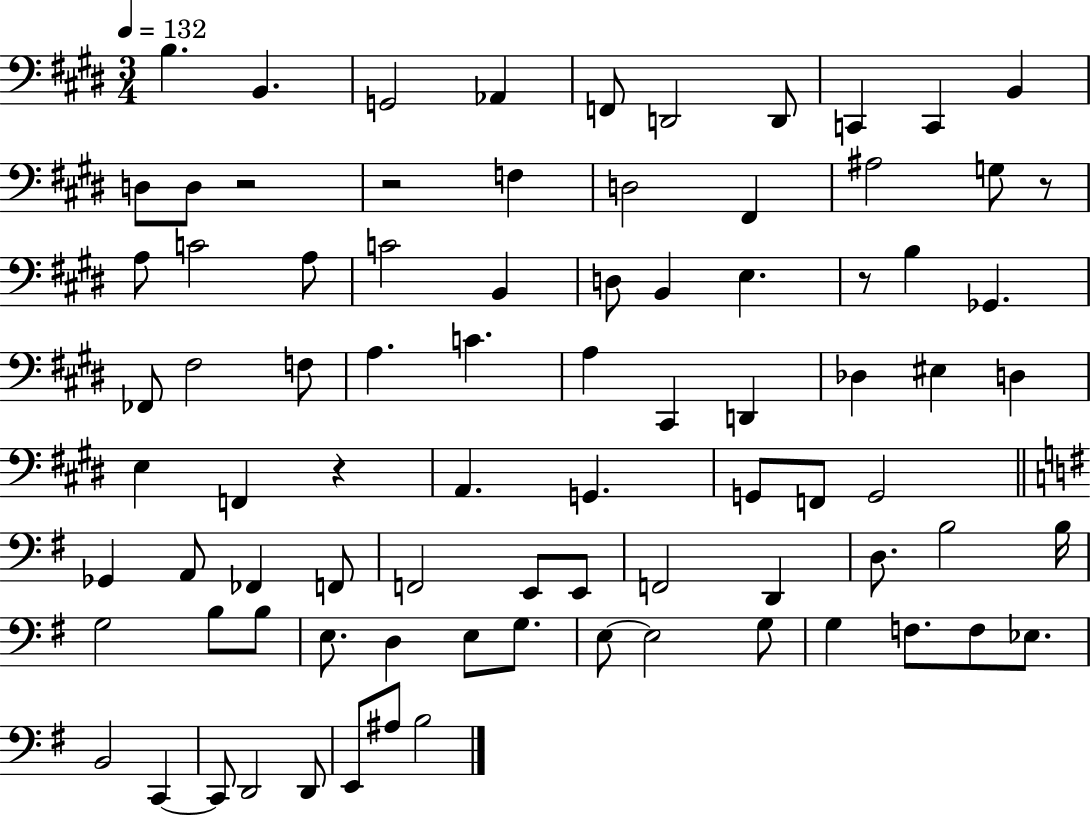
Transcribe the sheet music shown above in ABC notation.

X:1
T:
M:3/4
L:1/8
Q:1/4=132
K:E clef=bass
B,3 B,,3 | =G,,4 _A,,2 | =F,, =D,,4 =D,, | =C,,2 =C,,2 B,,2 |
=D, =D, z4 | z4 =F,2 | =D,4 F,,2 | ^A,4 =G, z |
A, =C4 A, | =C4 B,,2 | =D, B,,2 E,3 | z B,2 _G,,3 |
_F,, ^F,4 =F, | A,3 =C3 | A,2 C,,2 =D,,2 | _D,2 ^E,2 =D,2 |
E,2 =F,,2 z2 | A,,3 =G,,3 | =G,, =F,, =G,,4 ||
K:Em clef=bass
_G,,2 A,, _F,,2 =F,, | =F,,4 E,, E,, | =F,,4 D,,2 | D,3/2 B,4 B,/2 |
G,4 B, B, | E,3/2 D,2 E, G,3/2 | E,- E,4 G, | G,2 =F,3/2 =F, _E,3/2 |
B,,4 C,,2- | C,, D,,4 D,, | E,, ^A, B,4 |]